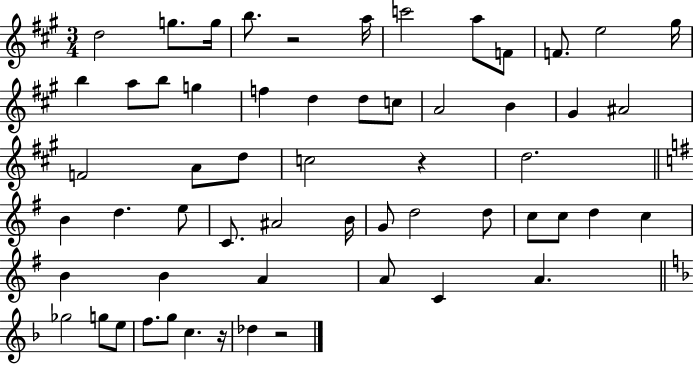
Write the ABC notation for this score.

X:1
T:
M:3/4
L:1/8
K:A
d4 =g3/2 =g/2 | b3/2 z4 a/2 | =c'4 a =F | =F3/2 e4 g/2 |
b2 a b =g2 | =f2 d2 d =c | A4 B2 | G2 ^A4 |
=F4 A d | =c4 z2 | d6 ||
K:G
B2 d3 e | C3/2 ^A4 B/2 | G d4 d | c c d2 c2 |
B2 B2 A2 | A C2 A3 ||
K:Dm
_g4 =g e | f3/2 g c3 z/2 | _d2 z4 |]